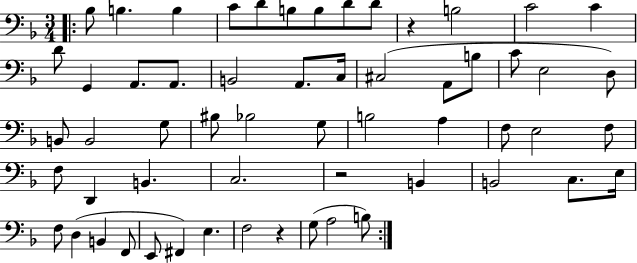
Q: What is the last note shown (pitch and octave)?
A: B3